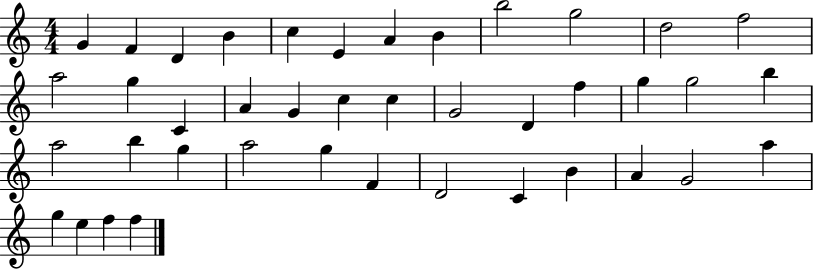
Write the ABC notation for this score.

X:1
T:
M:4/4
L:1/8
K:C
G2 F2 D2 B2 | c2 E2 A2 B2 | b4 g4 | d4 f4 |
a4 g2 C2 | A2 G2 c2 c2 | G4 D2 f2 | g2 g4 b2 |
a4 b2 g2 | a4 g2 F2 | D4 C2 B2 | A2 G4 a2 |
g2 e2 f2 f2 |]